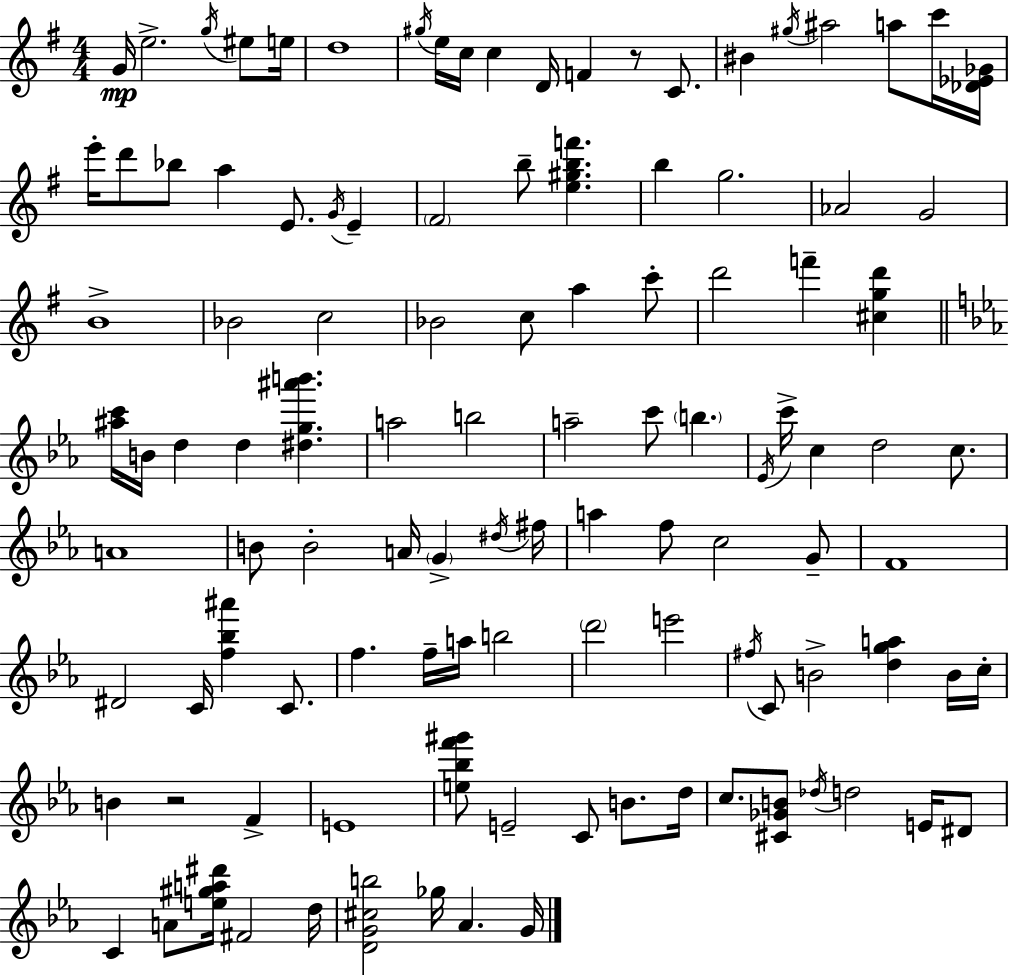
G4/s E5/h. {G5/s} E#5/e E5/s D5/w {G#5/s} E5/s C5/s C5/q D4/s F4/q R/e C4/e. B#4/q {G#5/s} A#5/h A5/e C6/s [Db4,Eb4,Gb4]/s E6/s D6/e Bb5/e A5/q E4/e. {G4/s} E4/q F#4/h B5/e [E5,G#5,B5,F6]/q. B5/q G5/h. Ab4/h G4/h B4/w Bb4/h C5/h Bb4/h C5/e A5/q C6/e D6/h F6/q [C#5,G5,D6]/q [A#5,C6]/s B4/s D5/q D5/q [D#5,G5,A#6,B6]/q. A5/h B5/h A5/h C6/e B5/q. {Eb4/s} C6/s C5/q D5/h C5/e. A4/w B4/e B4/h A4/s G4/q {D#5/s} F#5/s A5/q F5/e C5/h G4/e F4/w D#4/h C4/s [F5,Bb5,A#6]/q C4/e. F5/q. F5/s A5/s B5/h D6/h E6/h {F#5/s} C4/e B4/h [D5,G5,A5]/q B4/s C5/s B4/q R/h F4/q E4/w [E5,Bb5,F6,G#6]/e E4/h C4/e B4/e. D5/s C5/e. [C#4,Gb4,B4]/e {Db5/s} D5/h E4/s D#4/e C4/q A4/e [E5,G#5,A5,D#6]/s F#4/h D5/s [D4,G4,C#5,B5]/h Gb5/s Ab4/q. G4/s